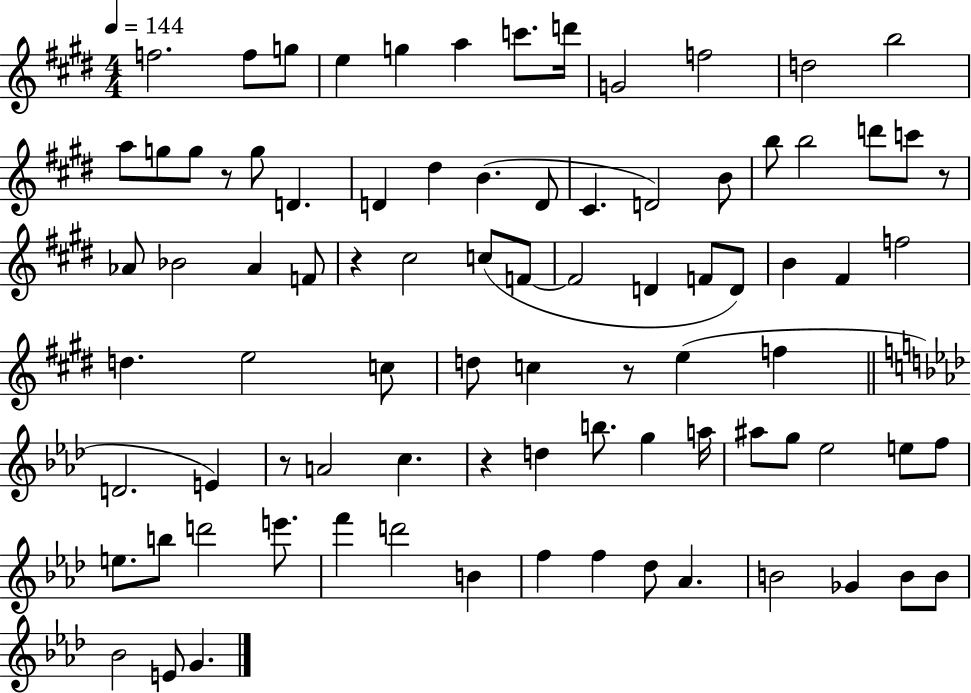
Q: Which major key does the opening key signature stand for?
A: E major